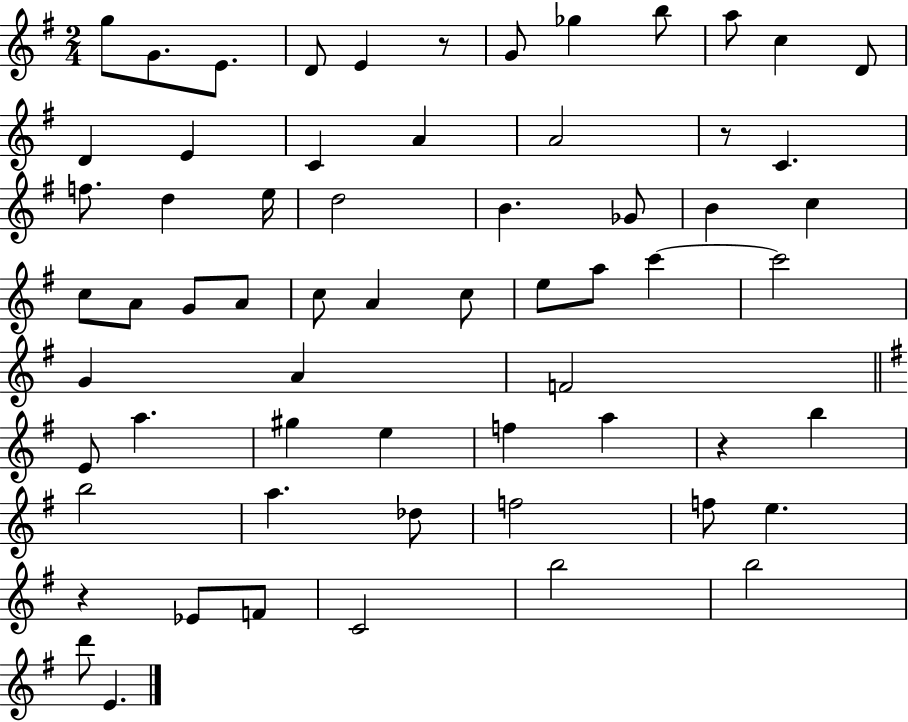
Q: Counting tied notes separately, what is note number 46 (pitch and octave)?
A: B5